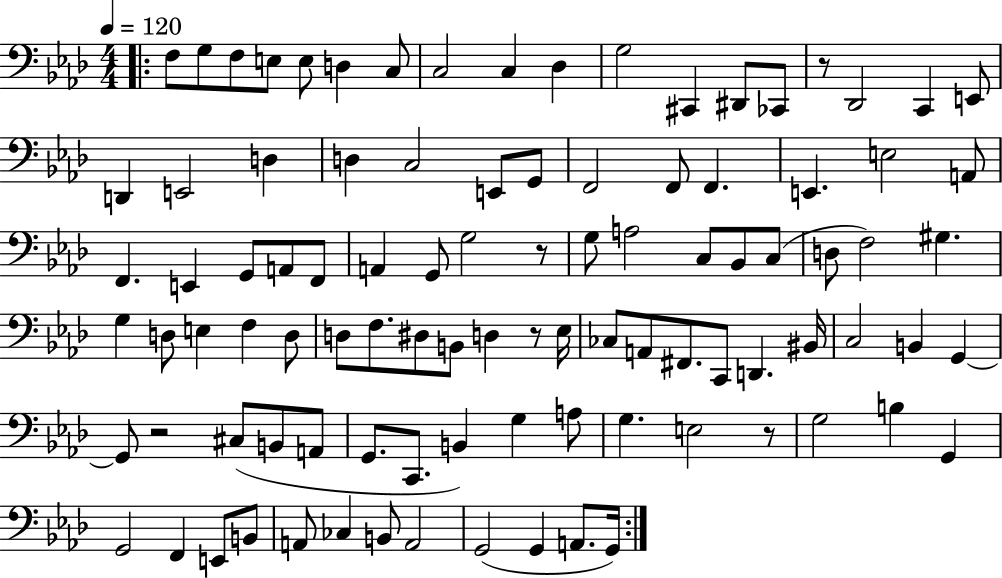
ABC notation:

X:1
T:
M:4/4
L:1/8
Q:1/4=120
K:Ab clef=bass
|: F, G, F, =E, =E, =D,2 C, | C,4 C,2 D,2 | G,4 ^C,,2 ^D,, _C,, | z D,,4 C,,2 =E,, |
=D,,2 =E,,4 =D,2 | =D,2 C,4 =E,, G,, | F,,4 F,, F,,3 | =E,,3 =E,4 =A,, |
F,,3 =E,,2 G,, =A,, F,, | =A,,2 G,, G,4 z | G, =A,4 C, B,, (C, | =D, F,4) ^G,3 |
G,2 =D, =E,2 F,2 =D, | =D, F,3/2 ^D, =B,, =D,2 z E,/2 | _C, =A,, ^F,,3/2 =C,, =D,,3 ^B,,/2 | C,4 =B,,2 G,,2- |
G,, z4 (^C, =B,, =A,, | G,,3/2 C,,3/2 =B,,2) G,2 =A, | G,3 =E,4 z | G,4 =B,2 G,,2 |
G,,4 F,,2 =E,, =B,, | =A,, _C,2 =B,, =A,,4 | (G,,4 G,,2 =A,,3/2 G,,/2) :|